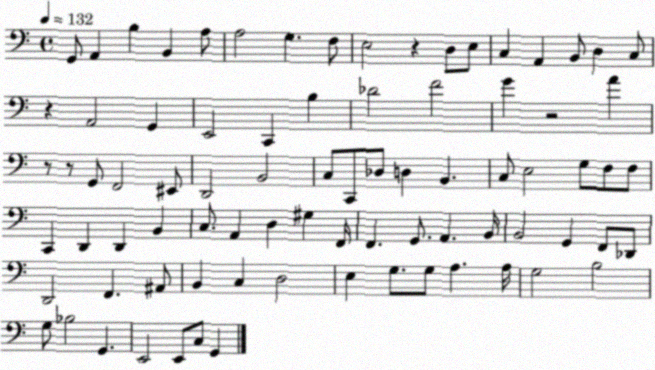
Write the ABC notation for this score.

X:1
T:
M:C
L:1/8
Q:1/4=132
K:C clef=bass
G,, A,,2 B,2 B,,2 A, | A,4 G,3 F, | E,4 z2 D, E, | C,2 A,,2 B,, D,2 C, |
z2 A,,4 G,,2 | E,,4 C,,2 B,2 | _D4 F4 | G2 z4 A2 |
z z G,, F,,4 ^E,, | D,,4 B,,4 | C, C,, _D, =D,2 B,,3 | C, E,4 G, F, F, |
C,,2 D,,2 D,,2 B,,2 | C,3/2 A,,2 D,2 ^G,2 F,,/2 | F,,3 G,,3/2 A,,3 B,,/2 | B,,4 G,,2 F,, _D,, |
D,,4 F,,3 ^A,, | B,,2 C,2 D,4 | E,2 G,3/2 G, A,3 A,/2 | G,4 B,4 |
G, _B,4 G,,3 | E,,4 E,, C, G,,2 |]